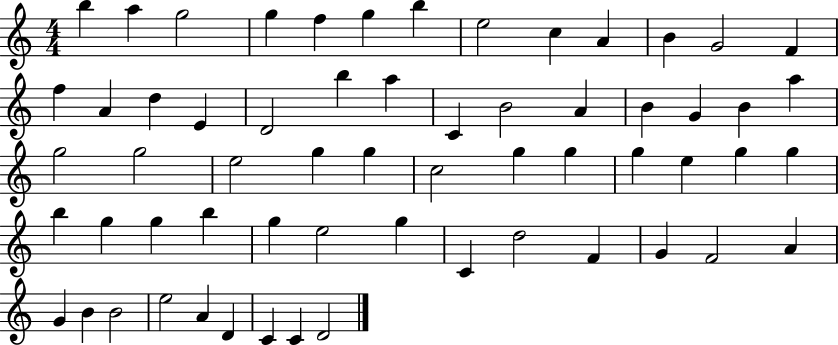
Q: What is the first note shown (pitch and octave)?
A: B5